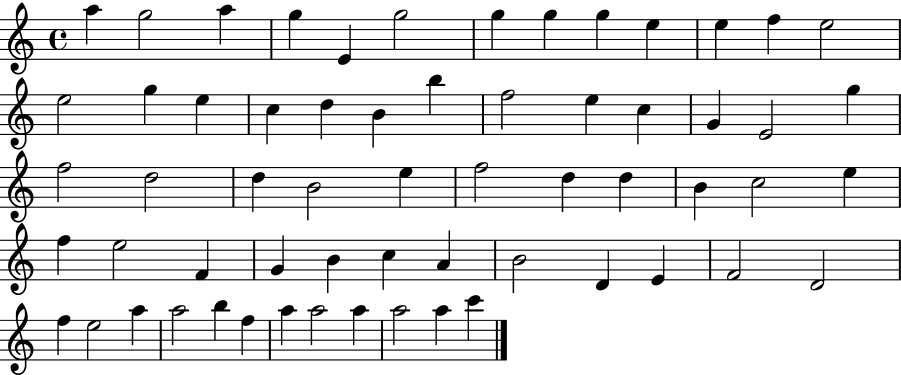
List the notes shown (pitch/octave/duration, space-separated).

A5/q G5/h A5/q G5/q E4/q G5/h G5/q G5/q G5/q E5/q E5/q F5/q E5/h E5/h G5/q E5/q C5/q D5/q B4/q B5/q F5/h E5/q C5/q G4/q E4/h G5/q F5/h D5/h D5/q B4/h E5/q F5/h D5/q D5/q B4/q C5/h E5/q F5/q E5/h F4/q G4/q B4/q C5/q A4/q B4/h D4/q E4/q F4/h D4/h F5/q E5/h A5/q A5/h B5/q F5/q A5/q A5/h A5/q A5/h A5/q C6/q